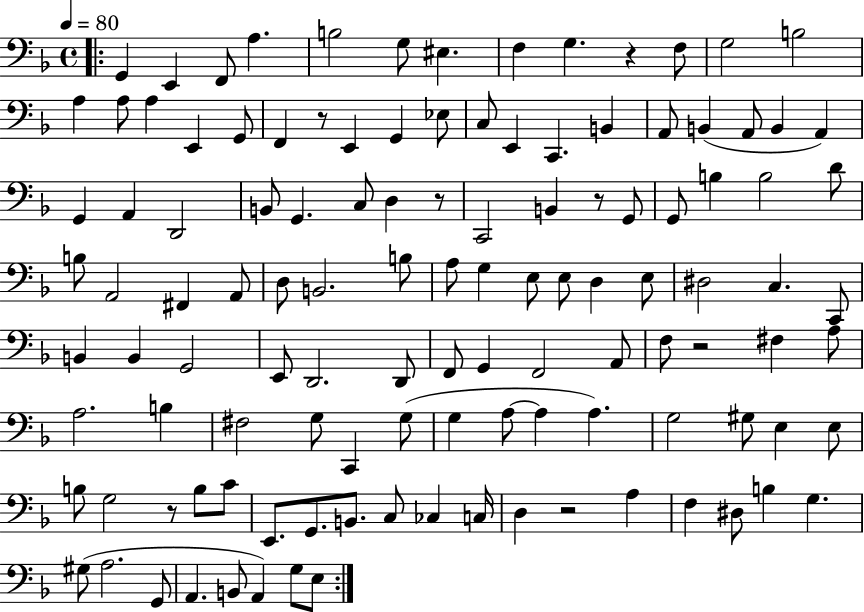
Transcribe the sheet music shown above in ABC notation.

X:1
T:
M:C
L:1/8
Q:1/4=80
K:F clef=bass
|: G,,2 E,,2 F,, A,3 | =B,4 G, ^E,3 | F,2 G,3 z2 F, | G,4 =B,4 |
A,2 A, A,2 E,,2 G,, | F,,2 z E,,2 G,,2 _E, | C, E,,2 C,,3 =B,,2 | A,, (=B,,2 A,, =B,,2 A,,2) |
G,,2 A,,2 D,,4 | =B,, G,,3 C, D,2 z | C,,4 =B,,2 z G,, | G,, =B,2 =B,4 D |
=B, A,,4 ^F,,2 A,, | D, =B,,6 =B, | A, G,2 E, E, D,2 E, | ^D,4 C,3 C,, |
=B,,2 =B,,2 G,,4 | E,, D,,6 D,, | F,, G,,2 F,,4 A,, | F, z4 ^F,2 A, |
A,6 =B,2 | ^F,4 G, C,,2 (G, | G,2 A,- A,2 A,3) | G,4 ^G, E,2 E, |
=B, G,4 z =B, C | E,,3/2 G,,3/2 =B,,3/2 C, _C,2 =C,/2 | D,2 z4 A,2 | F,2 ^D, =B,2 G,3 |
(^G, A,6 =G,, | A,,3 =B,, A,,2) G, E, :|